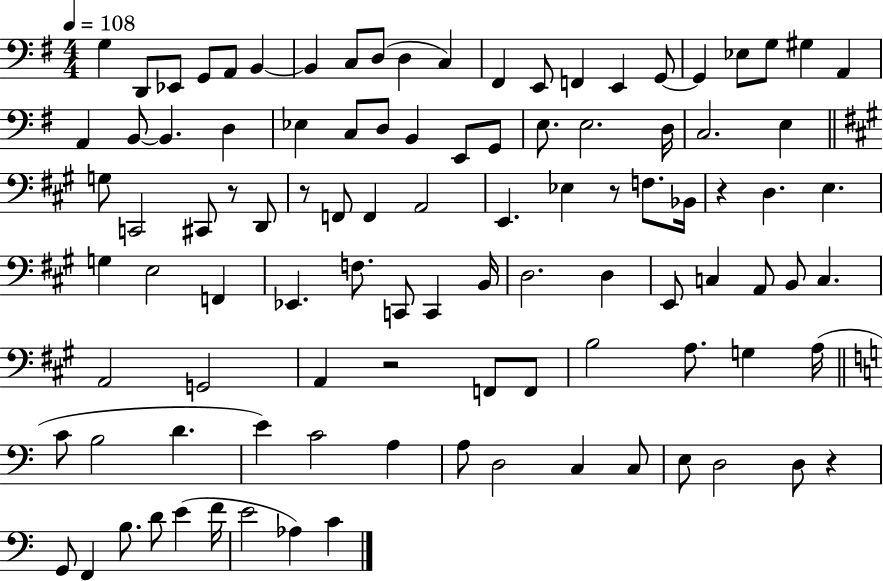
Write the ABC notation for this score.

X:1
T:
M:4/4
L:1/8
Q:1/4=108
K:G clef=bass
G,2 D,, _E,, G,, A,, B,,2- | B,,2 C, (D, D,2 C,2) | F,,2 E,, =F,,2 E,,2 G,,- | G,,2 _E, G, ^G,2 A,,2 |
A,,2 B,,- B,,3 D,2 | _E,2 C, D, B,,2 =E,, G,, | E,3/2 E,6 D,/2 | C,6 E,2 ||
K:A clef=bass
=G, =C,,4 ^C,, z D,, | z =F,, =F,,2 A,,4 | E,,3 _E,2 z =F,3/2 _B,,/2 | z2 D,3 E,3 |
=G,2 E,4 =F,,2 | _E,,3 =F,3/2 =C,, =C,,2 B,,/2 | D,6 D,2 | E,, =C,2 A,, B,, =C,3 |
A,,4 =G,,4 | A,,2 z4 =F,, =F,, | B,4 A,3/2 =G,2 (A,/2 ||
K:C clef=bass
C B,4 D3 | E2) C4 A,2 | A, D,4 C,2 C, | E, D,4 D, z2 |
G,, F,,2 B,3/2 D (E2 F/2 | E4 _A,2) C2 |]